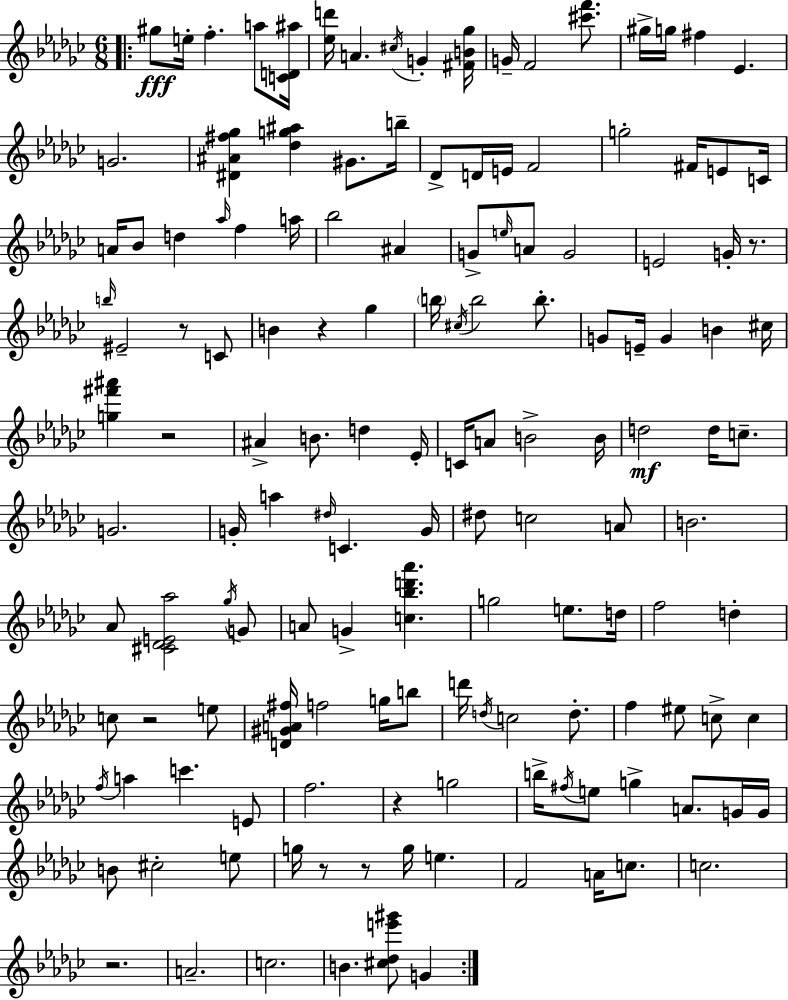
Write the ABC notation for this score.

X:1
T:
M:6/8
L:1/8
K:Ebm
|: !fff!^g .=e/2 .f3 =a [=C=D^a]/2 | [e=d']/2 =A3 {/^c/2} .=G2 [^F=B_g]/2 | !tenuto!=G/2 F4 [^c'f']3/2 | !accent!^g/2 =g/2 ^f2 E3 |
=G6 | [^D^A^fg]2 [_d=g^a]2 ^G3/2 !tenuto!=b/2 | !accent!D =D/2 =E/2 F4 | .=g4 ^F/2 =E =C/2 |
=A/2 B =d2 {_a/2} f2 =a/2 | b4 ^A2 | !accent!=G {=e/2} =A =G4 | =E4 .=G/2 z3/2 |
{=b/2} !tenuto!^E4 z =C | =B2 z2 g2 | =b/2 {/^c/2} =b4 .=b3/2 | =G !tenuto!=E/2 =G2 =B2 ^c/2 |
[=g^f'^a']2 z4 | !accent!^A2 =B3/2 =d2 .E/2 | =C/2 =A !accent!=B4 =B/2 | !mf!=d4 =d/2 !tenuto!=c3/2 |
=G6 | .=G/2 =a2 {^d/2} =C3 =G/2 | ^d =c4 =A | =B6 |
A [^CD=Ea]4 {/g/2} =G | =A !accent!=G2 [=cb=d'_a']3 | =g4 =e3/2 =d/2 | f4 .=d2 |
=c z4 =e | [=D^G=A^f]/2 =f4 =g/2 =b | =d'/2 {/=d/2} =c4 .=d3/2 | f2 ^e !accent!=c =c2 |
{/f/2} =a2 =c'3 =E | f6 | z2 =g4 | !accent!=b/2 {/^f/2} =e !accent!=g2 =A3/2 =G/2 =G/2 |
=B .^c4 =e | =g/2 z z =g/2 =e3 | F4 =A/2 =c3/2 | =c6 |
z6 | !tenuto!=A6 | =c6 | =B3 [^cd=e'^g'] =G2 :|